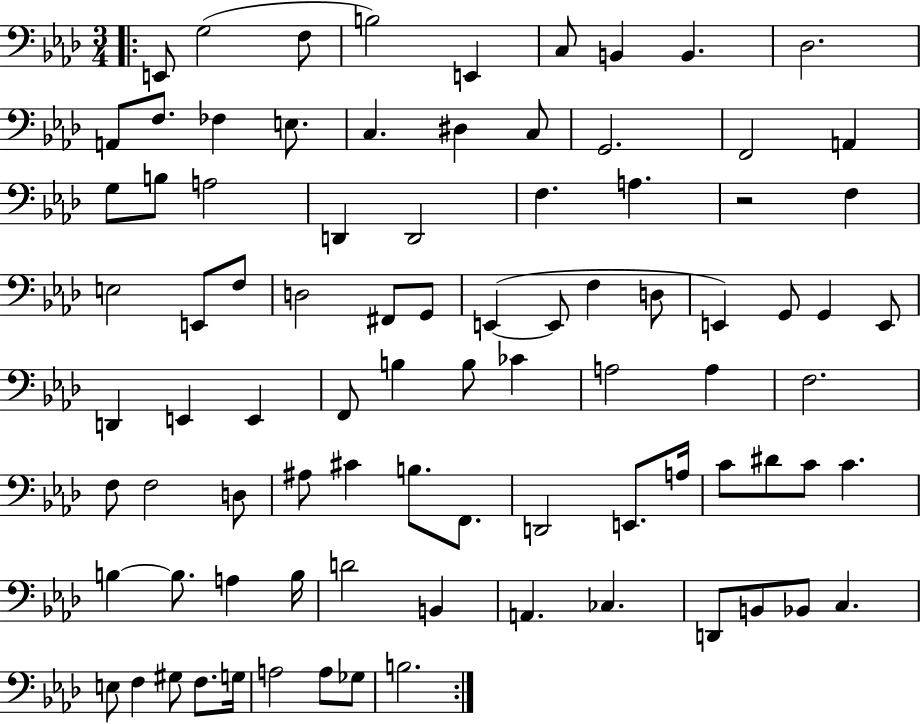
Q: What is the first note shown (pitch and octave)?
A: E2